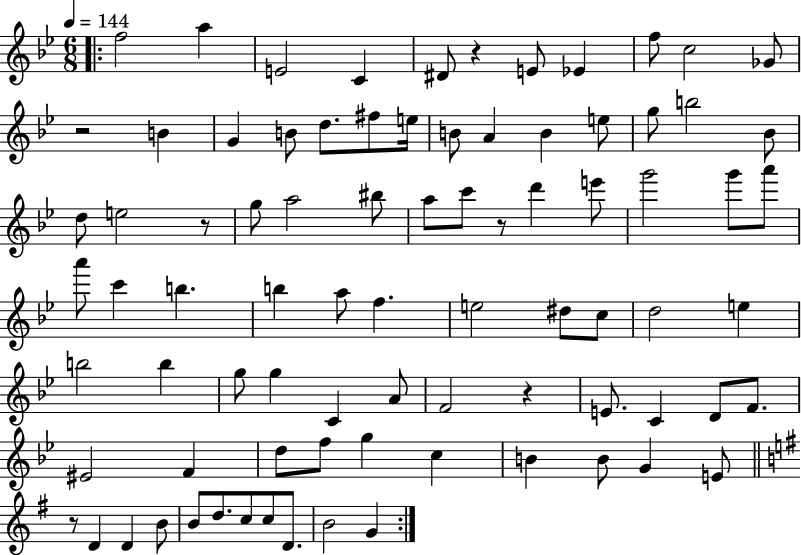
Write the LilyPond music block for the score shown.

{
  \clef treble
  \numericTimeSignature
  \time 6/8
  \key bes \major
  \tempo 4 = 144
  \repeat volta 2 { \bar ".|:" f''2 a''4 | e'2 c'4 | dis'8 r4 e'8 ees'4 | f''8 c''2 ges'8 | \break r2 b'4 | g'4 b'8 d''8. fis''8 e''16 | b'8 a'4 b'4 e''8 | g''8 b''2 bes'8 | \break d''8 e''2 r8 | g''8 a''2 bis''8 | a''8 c'''8 r8 d'''4 e'''8 | g'''2 g'''8 a'''8 | \break a'''8 c'''4 b''4. | b''4 a''8 f''4. | e''2 dis''8 c''8 | d''2 e''4 | \break b''2 b''4 | g''8 g''4 c'4 a'8 | f'2 r4 | e'8. c'4 d'8 f'8. | \break eis'2 f'4 | d''8 f''8 g''4 c''4 | b'4 b'8 g'4 e'8 | \bar "||" \break \key e \minor r8 d'4 d'4 b'8 | b'8 d''8. c''8 c''8 d'8. | b'2 g'4 | }
}